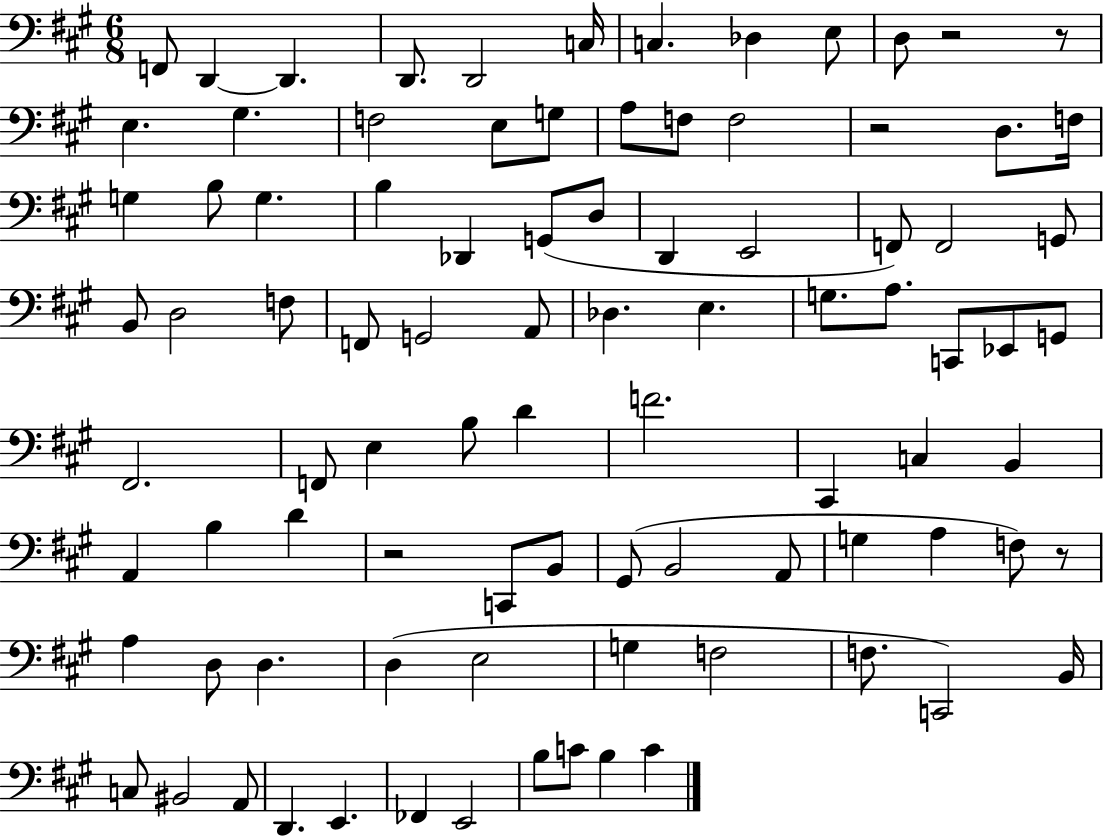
{
  \clef bass
  \numericTimeSignature
  \time 6/8
  \key a \major
  f,8 d,4~ d,4. | d,8. d,2 c16 | c4. des4 e8 | d8 r2 r8 | \break e4. gis4. | f2 e8 g8 | a8 f8 f2 | r2 d8. f16 | \break g4 b8 g4. | b4 des,4 g,8( d8 | d,4 e,2 | f,8) f,2 g,8 | \break b,8 d2 f8 | f,8 g,2 a,8 | des4. e4. | g8. a8. c,8 ees,8 g,8 | \break fis,2. | f,8 e4 b8 d'4 | f'2. | cis,4 c4 b,4 | \break a,4 b4 d'4 | r2 c,8 b,8 | gis,8( b,2 a,8 | g4 a4 f8) r8 | \break a4 d8 d4. | d4( e2 | g4 f2 | f8. c,2) b,16 | \break c8 bis,2 a,8 | d,4. e,4. | fes,4 e,2 | b8 c'8 b4 c'4 | \break \bar "|."
}